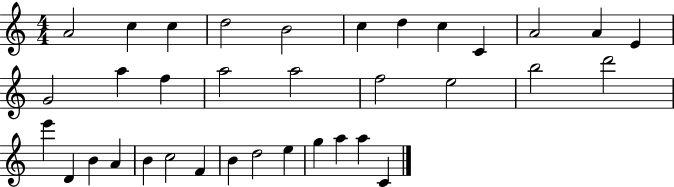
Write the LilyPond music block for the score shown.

{
  \clef treble
  \numericTimeSignature
  \time 4/4
  \key c \major
  a'2 c''4 c''4 | d''2 b'2 | c''4 d''4 c''4 c'4 | a'2 a'4 e'4 | \break g'2 a''4 f''4 | a''2 a''2 | f''2 e''2 | b''2 d'''2 | \break e'''4 d'4 b'4 a'4 | b'4 c''2 f'4 | b'4 d''2 e''4 | g''4 a''4 a''4 c'4 | \break \bar "|."
}